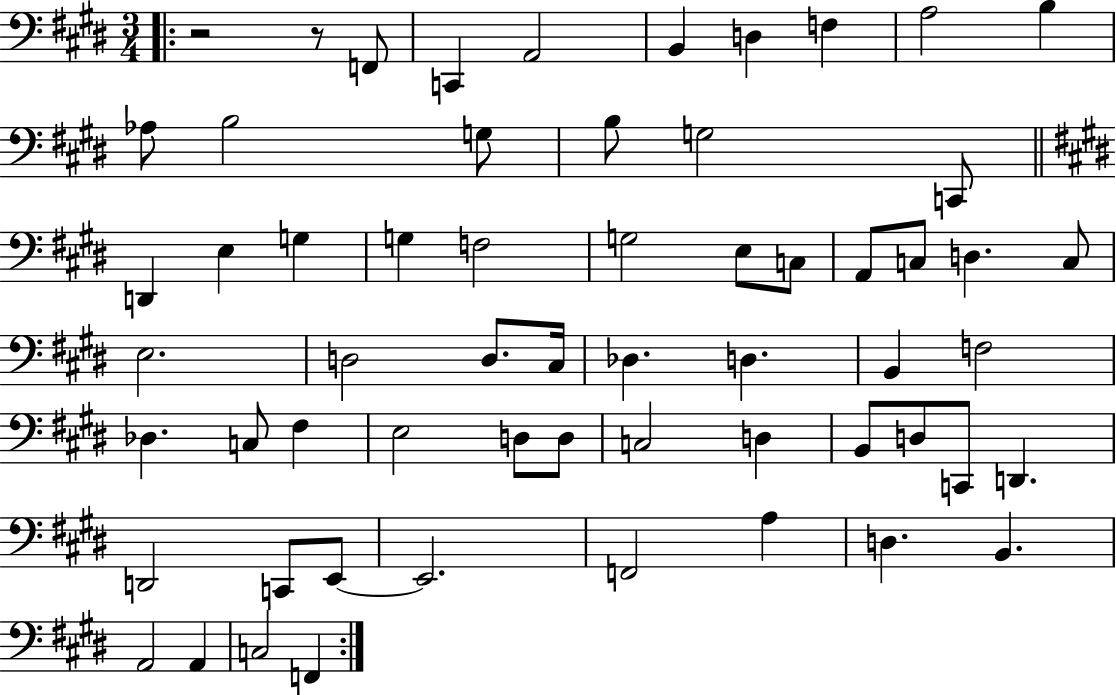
{
  \clef bass
  \numericTimeSignature
  \time 3/4
  \key e \major
  \repeat volta 2 { \bar ".|:" r2 r8 f,8 | c,4 a,2 | b,4 d4 f4 | a2 b4 | \break aes8 b2 g8 | b8 g2 c,8 | \bar "||" \break \key e \major d,4 e4 g4 | g4 f2 | g2 e8 c8 | a,8 c8 d4. c8 | \break e2. | d2 d8. cis16 | des4. d4. | b,4 f2 | \break des4. c8 fis4 | e2 d8 d8 | c2 d4 | b,8 d8 c,8 d,4. | \break d,2 c,8 e,8~ | e,2. | f,2 a4 | d4. b,4. | \break a,2 a,4 | c2 f,4 | }
}